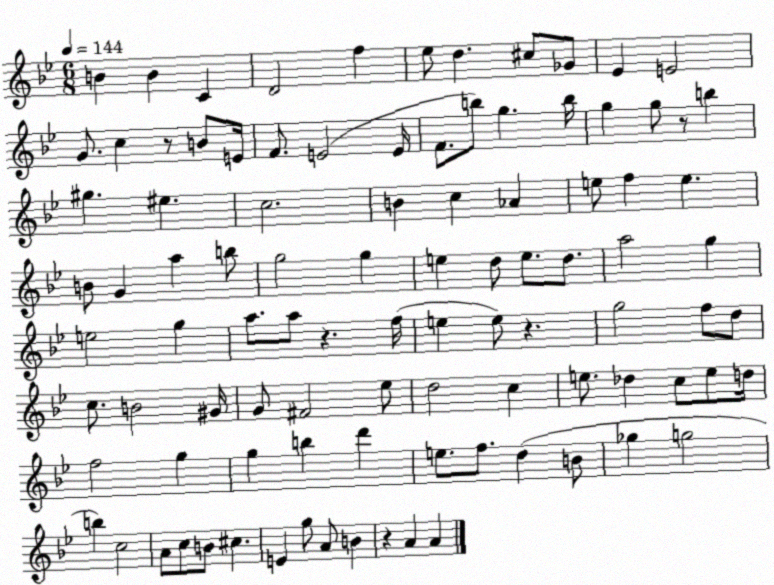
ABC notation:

X:1
T:
M:6/8
L:1/8
Q:1/4=144
K:Bb
=B2 =B2 C2 | D4 f2 | e d3 ^c _G | E2 =E4 |
G3/2 c2 z =B =E/2 | F3/2 (=E4 =E/2 | F3/2 =b) g3 =b/2 | g2 g z =b2 |
^g3 ^e3 | c6 | =B2 c2 _A2 | =e f2 =e3 |
=B G2 a2 =b | g4 g2 | =e2 d =e3/2 d3/2 | a4 g2 |
=e4 g2 | a3/2 a z3 (f/2 | =e2 =e) z3 | g4 f d |
c3/2 =B4 ^G/2 | G ^F4 e | d4 c2 | =e3/2 _d2 c =e =d/2 |
f4 g2 | g2 =b2 d'2 | =e3/2 f3/2 (d2 =B | _g2 =g4 |
=b2) c4 | A c =B ^c3 | =E2 g A =B2 | z2 A2 A2 |]